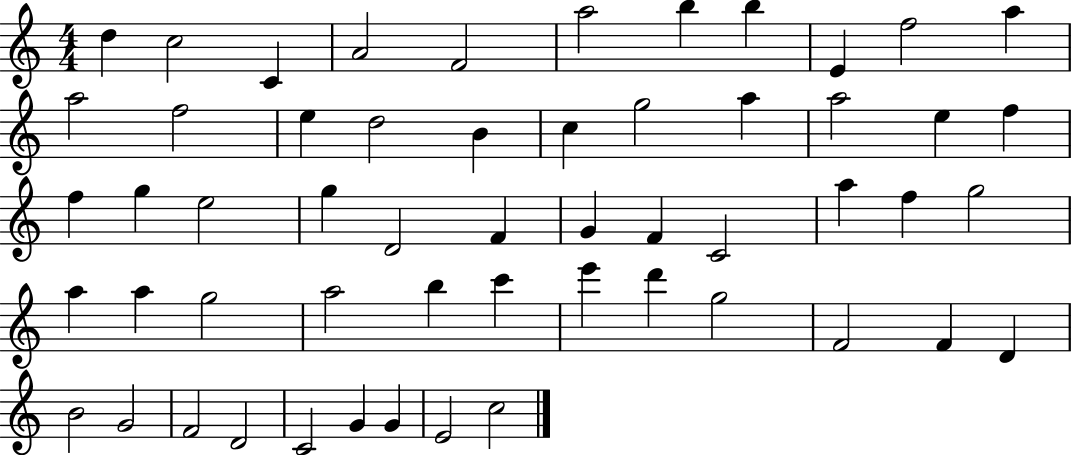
X:1
T:
M:4/4
L:1/8
K:C
d2 c4 C2 | A4 F4 | a4 b2 b2 | E2 f4 a2 |
a4 f4 | e2 d4 B2 | c2 g4 a2 | a4 e2 f2 |
f2 g2 e4 | g2 D4 F2 | G2 F2 C4 | a2 f2 g4 |
a2 a2 g4 | a4 b2 c'2 | e'2 d'2 g4 | F4 F2 D2 |
B4 G4 | F4 D4 | C4 G2 G2 | E4 c4 |]